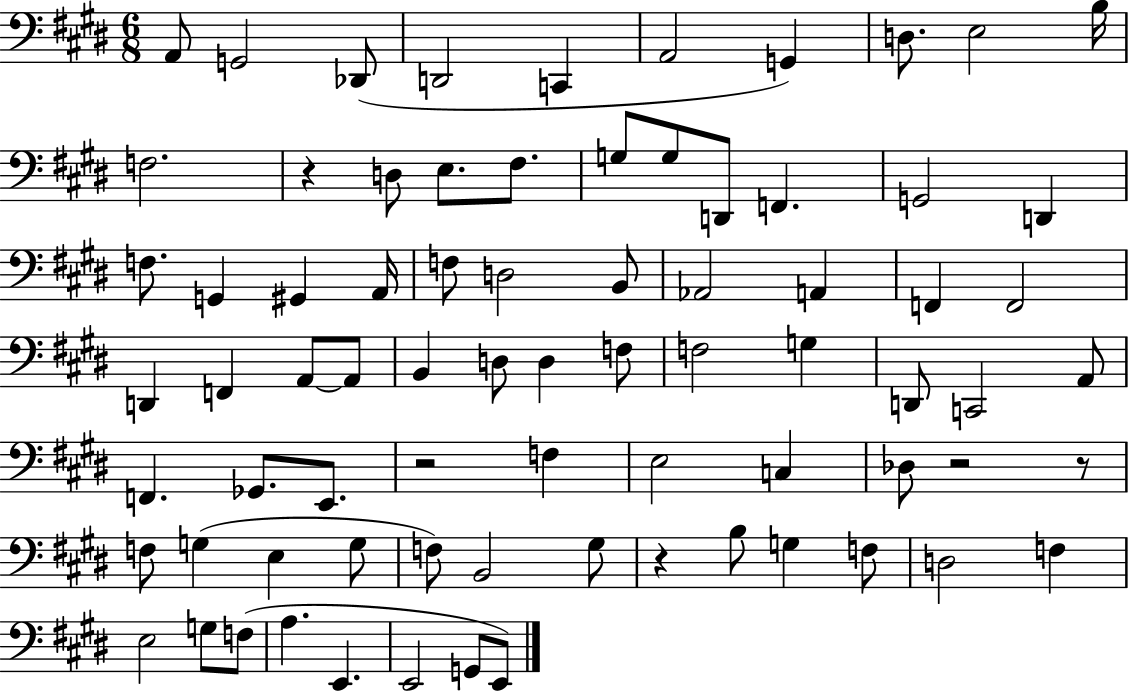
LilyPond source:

{
  \clef bass
  \numericTimeSignature
  \time 6/8
  \key e \major
  a,8 g,2 des,8( | d,2 c,4 | a,2 g,4) | d8. e2 b16 | \break f2. | r4 d8 e8. fis8. | g8 g8 d,8 f,4. | g,2 d,4 | \break f8. g,4 gis,4 a,16 | f8 d2 b,8 | aes,2 a,4 | f,4 f,2 | \break d,4 f,4 a,8~ a,8 | b,4 d8 d4 f8 | f2 g4 | d,8 c,2 a,8 | \break f,4. ges,8. e,8. | r2 f4 | e2 c4 | des8 r2 r8 | \break f8 g4( e4 g8 | f8) b,2 gis8 | r4 b8 g4 f8 | d2 f4 | \break e2 g8 f8( | a4. e,4. | e,2 g,8 e,8) | \bar "|."
}